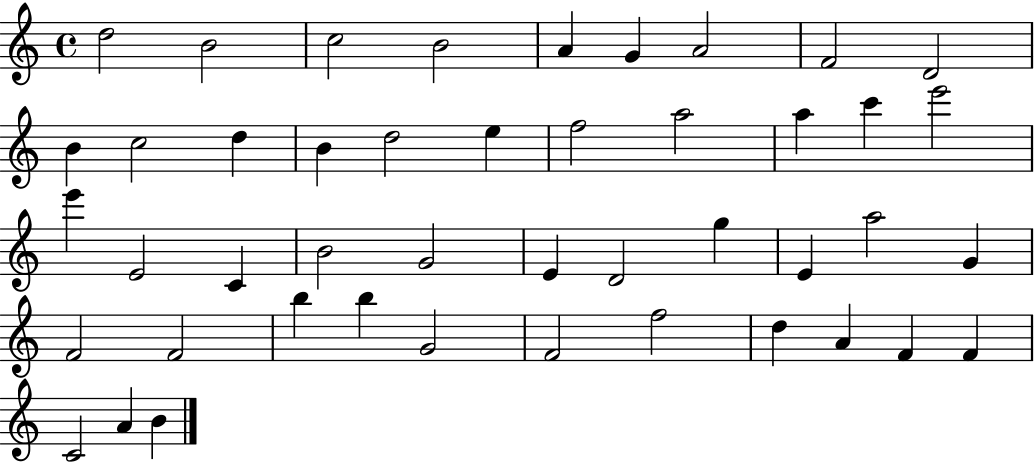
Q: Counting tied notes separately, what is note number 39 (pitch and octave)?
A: D5